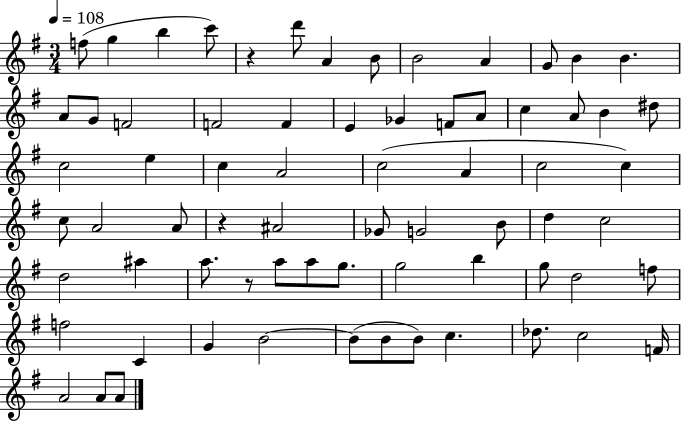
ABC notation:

X:1
T:
M:3/4
L:1/8
Q:1/4=108
K:G
(=f g2 b2 c') | z2 d' A2 B | B4 A2 | G B2 B3 |
A G =F4 | =F4 =F2 | E2 _G2 =F A | c2 A B2 ^d |
c4 e2 | c2 A4 | (c4 A2 | c4 c2) |
c A4 A | z2 ^A4 | _G =G4 B | d2 c4 |
d4 ^a2 | a3/2 z a a g3/2 | g4 b2 | g d4 =f |
=f4 C2 | G2 B4- | (B B B) c3 | _d3/2 c4 =F/2 |
A4 A A |]